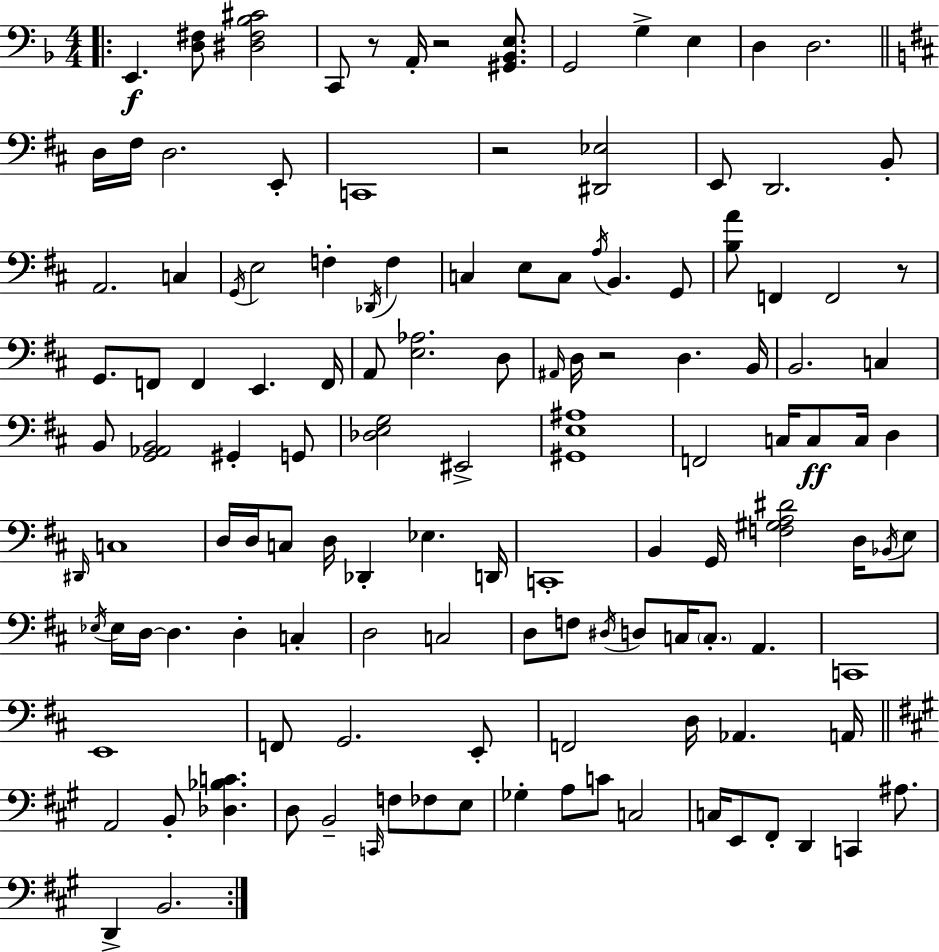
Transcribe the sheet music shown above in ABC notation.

X:1
T:
M:4/4
L:1/8
K:F clef=bass
|: !f!E,,3 [D,^F,] [^D,^F,B,^C]4 | C,, z .A,,/2 z4 [^G,,B,,E,]3/2 | G,,4 !accent!G,2 E,2 | D,2 D,6 ||
K:D clef=bass
D,/2 F,/2 D,6 .E,, | =C,,8 | z4 [^D,,_E,]4 | E,, D,,6 .B,, |
A,,6 =C,2 | {/G,,/2} E,4 .=F,2 {/_D,,/2} =F,2 | =C,2 E, =C, {/A,/2} B,,3 G,, | [B,A] =F,,2 =F,,4 z |
G,,3/2 =F,, =F,,2 E,,3 =F,,/2 | A,, [E,_A,]6 D, | {^A,,/2} D,/2 z4 D,3 B,,/2 | B,,6 =C,2 |
B,, [G,,_A,,B,,]4 .^G,,2 =G,, | [_D,E,G,]4 !accent!^E,,4 | [^G,,E,^A,]8 | =F,,4 =C,/2 !ff!=C, =C,/2 D,2 |
{^D,,/2} =C,8 | D,/2 D,/2 =C, D,/2 ._D,,2 _E,3 =D,,/2 | .=C,,8 | B,,2 G,,/2 [=F,^G,A,^D]4 =D,/2 {/_B,,/2} E, |
{/_E,/2} _E,/2 D,/2- D,3 .D,2 .=C,2 | D,4 =C,4 | D, =F, {/^D,/2} =D, =C,/2 .=C,3/2 A,,3 | =C,,8 |
E,,8 | =F,, G,,6 .E,, | =F,,4 D,/2 _A,,3 =A,,/2 ||
K:A clef=bass
A,,4 .B,, [_D,_B,=C]3 | D, !tenuto!B,,4 {=C,,/2} =F, _F, E, | ._G,2 A, =C =C,4 | =C,/2 E,, .F,, D,,2 =C,,2 ^A,3/2 |
!accent!D,,2 B,,6 :|